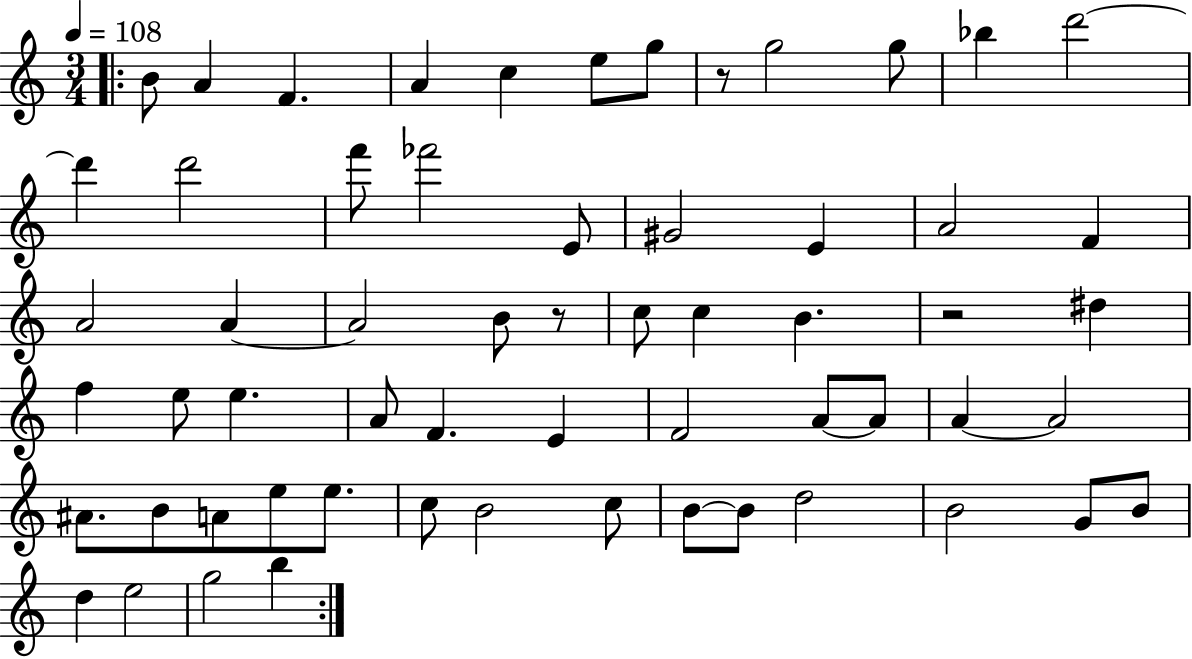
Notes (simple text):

B4/e A4/q F4/q. A4/q C5/q E5/e G5/e R/e G5/h G5/e Bb5/q D6/h D6/q D6/h F6/e Fb6/h E4/e G#4/h E4/q A4/h F4/q A4/h A4/q A4/h B4/e R/e C5/e C5/q B4/q. R/h D#5/q F5/q E5/e E5/q. A4/e F4/q. E4/q F4/h A4/e A4/e A4/q A4/h A#4/e. B4/e A4/e E5/e E5/e. C5/e B4/h C5/e B4/e B4/e D5/h B4/h G4/e B4/e D5/q E5/h G5/h B5/q